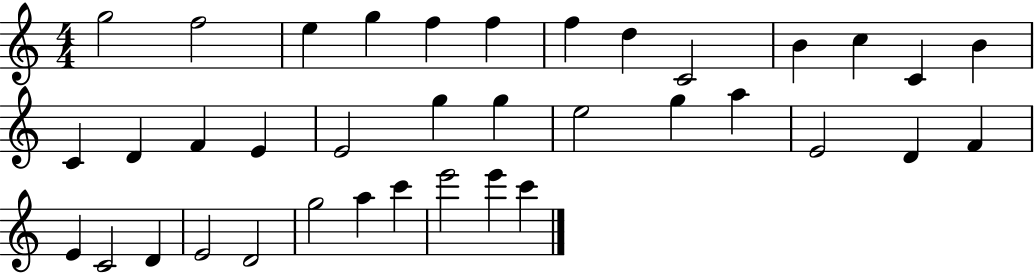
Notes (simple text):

G5/h F5/h E5/q G5/q F5/q F5/q F5/q D5/q C4/h B4/q C5/q C4/q B4/q C4/q D4/q F4/q E4/q E4/h G5/q G5/q E5/h G5/q A5/q E4/h D4/q F4/q E4/q C4/h D4/q E4/h D4/h G5/h A5/q C6/q E6/h E6/q C6/q